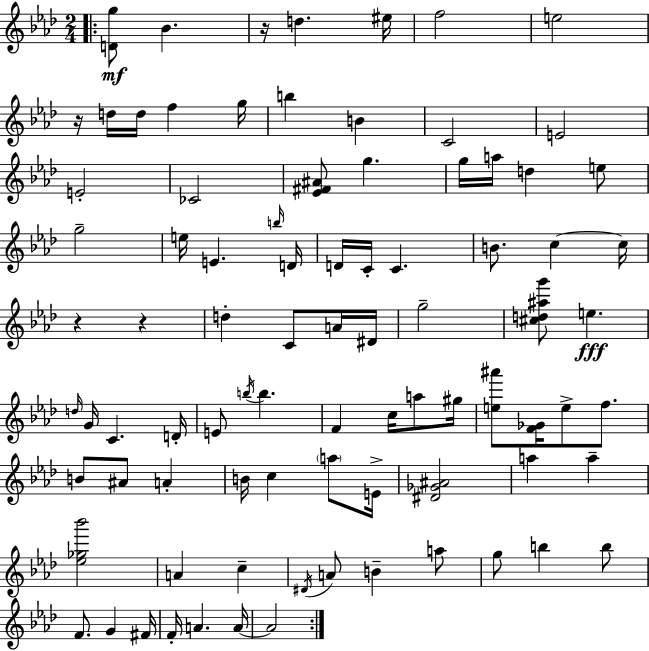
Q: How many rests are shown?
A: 4